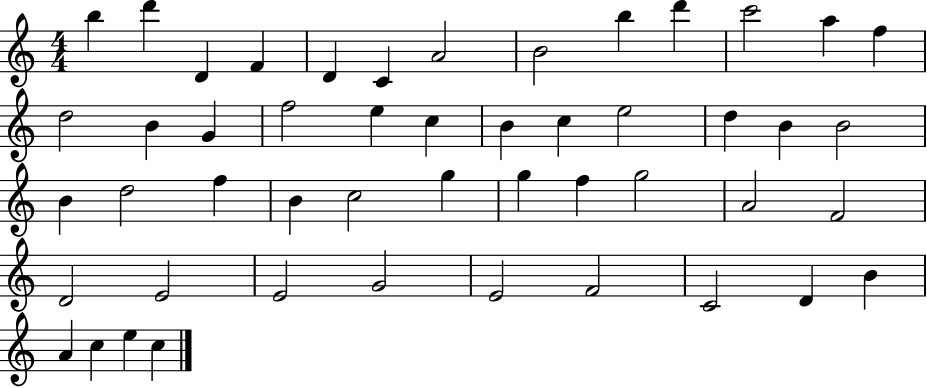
B5/q D6/q D4/q F4/q D4/q C4/q A4/h B4/h B5/q D6/q C6/h A5/q F5/q D5/h B4/q G4/q F5/h E5/q C5/q B4/q C5/q E5/h D5/q B4/q B4/h B4/q D5/h F5/q B4/q C5/h G5/q G5/q F5/q G5/h A4/h F4/h D4/h E4/h E4/h G4/h E4/h F4/h C4/h D4/q B4/q A4/q C5/q E5/q C5/q